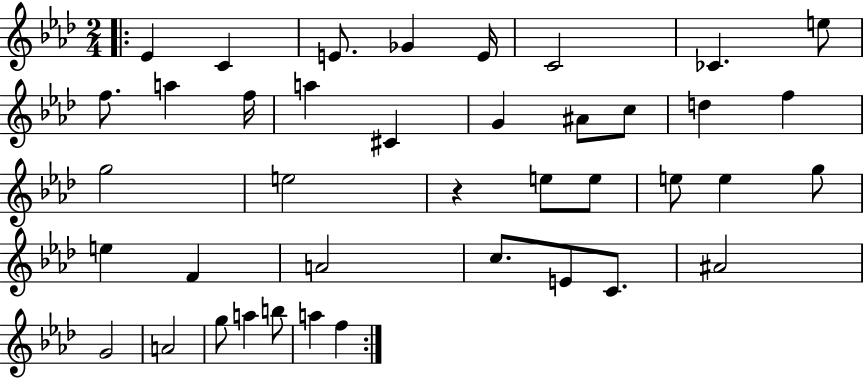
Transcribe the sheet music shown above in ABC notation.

X:1
T:
M:2/4
L:1/8
K:Ab
|: E2 C2 | =E3/2 _G2 =E/2 | C4 | _C3 =e |
f3/2 =a2 f/2 | =a2 ^C2 | G2 ^A c | =d2 f2 |
g4 | =e4 | z2 =e =e | =e =e2 g |
=e2 F2 | =A4 | c3/2 =E C3/2 | ^A4 |
G4 | =A4 | g =a2 =b | =a2 f2 :|